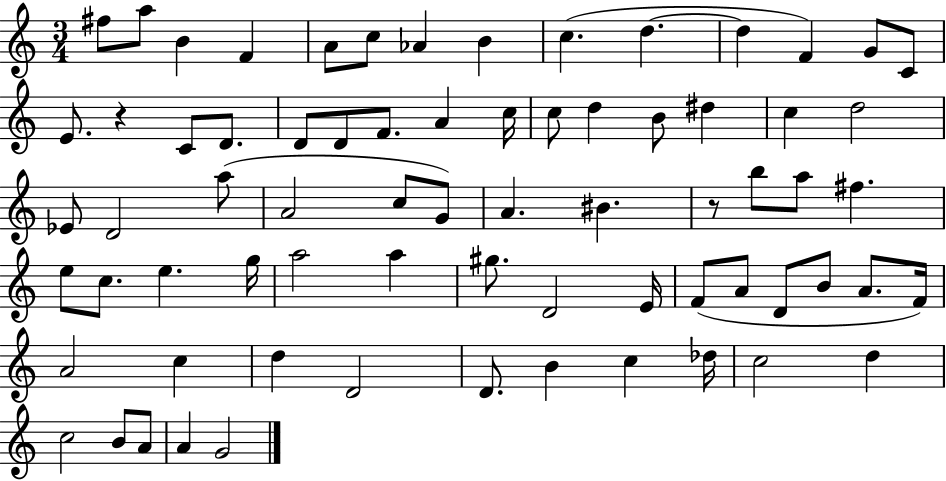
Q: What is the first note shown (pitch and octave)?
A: F#5